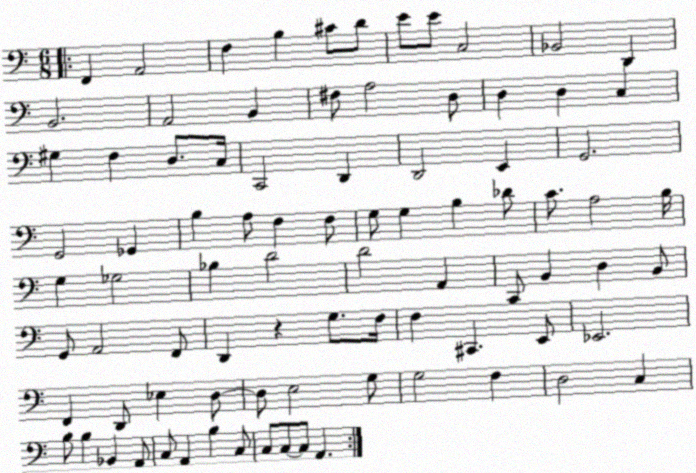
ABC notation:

X:1
T:
M:6/8
L:1/8
K:C clef=bass
|: F,,2 A,,4 | F,2 B,2 ^C D | E E C,4 | _B,,4 D,,2 |
B,,6 | A,,4 B,,2 | ^F, A,4 D, | D,2 D,2 C,2 |
^G,2 F,2 D,3/2 C,/2 | C,,4 D,,2 | D,,4 E,,2 | G,,6 |
G,,4 _G,,2 | B,2 A, F,2 F, | G, G,2 B,2 _D | C3/2 A,4 B,/2 |
G,2 _G,4 | _B,2 D4 | D4 A,,2 | C,, B,,2 D,2 B,, |
G,, A,,4 F,, | D,,2 z2 G,3/2 F,/2 | F,2 ^C,,3 E,, | _E,,6 |
F,,2 D,, _E,2 D,- | D, E,4 G, | G,4 F,2 | D,4 C,2 |
B, B,2 _B,,2 A,, | C, A,,2 B,2 C, | C, C,- C, A,,3 :|